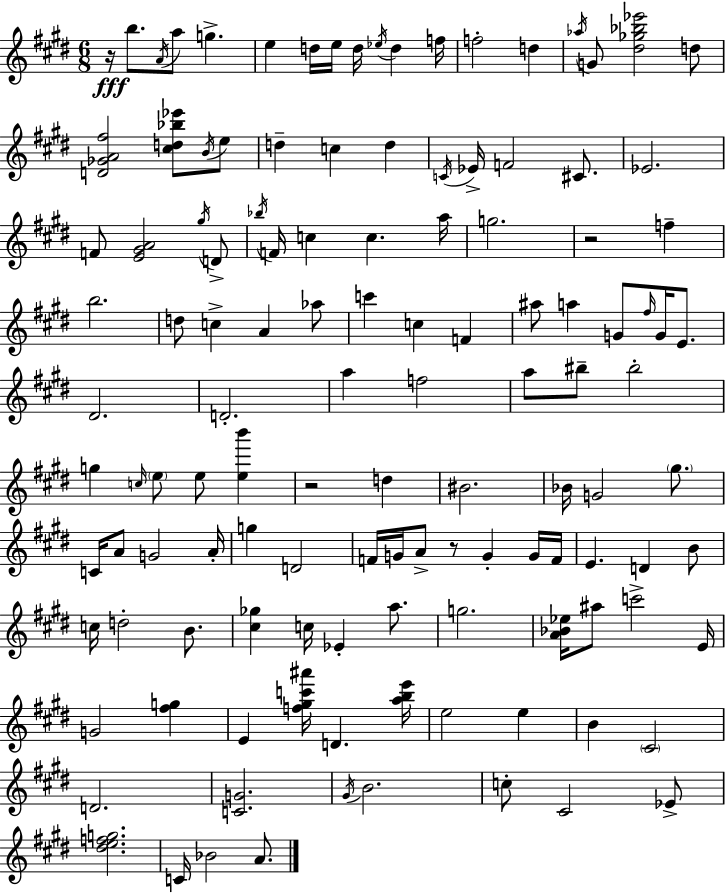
R/s B5/e. {A4/s} A5/e G5/q. E5/q D5/s E5/s D5/s {Eb5/s} D5/q F5/s F5/h D5/q {Ab5/s} G4/e [D#5,Gb5,Bb5,Eb6]/h D5/e [D4,Gb4,A4,F#5]/h [C#5,D5,Bb5,Eb6]/e {B4/s} E5/e D5/q C5/q D5/q {C4/s} Eb4/s F4/h C#4/e. Eb4/h. F4/e [E4,G#4,A4]/h {G#5/s} D4/e {Bb5/s} F4/s C5/q C5/q. A5/s G5/h. R/h F5/q B5/h. D5/e C5/q A4/q Ab5/e C6/q C5/q F4/q A#5/e A5/q G4/e {F#5/s} G4/s E4/e. D#4/h. D4/h. A5/q F5/h A5/e B#5/e B#5/h G5/q {C5/s} E5/e E5/e [E5,B6]/q R/h D5/q B#4/h. Bb4/s G4/h G#5/e. C4/s A4/e G4/h A4/s G5/q D4/h F4/s G4/s A4/e R/e G4/q G4/s F4/s E4/q. D4/q B4/e C5/s D5/h B4/e. [C#5,Gb5]/q C5/s Eb4/q A5/e. G5/h. [A4,Bb4,Eb5]/s A#5/e C6/h E4/s G4/h [F#5,G5]/q E4/q [F5,G#5,C6,A#6]/s D4/q. [A5,B5,E6]/s E5/h E5/q B4/q C#4/h D4/h. [C4,G4]/h. {G#4/s} B4/h. C5/e C#4/h Eb4/e [D#5,E5,F5,G5]/h. C4/s Bb4/h A4/e.